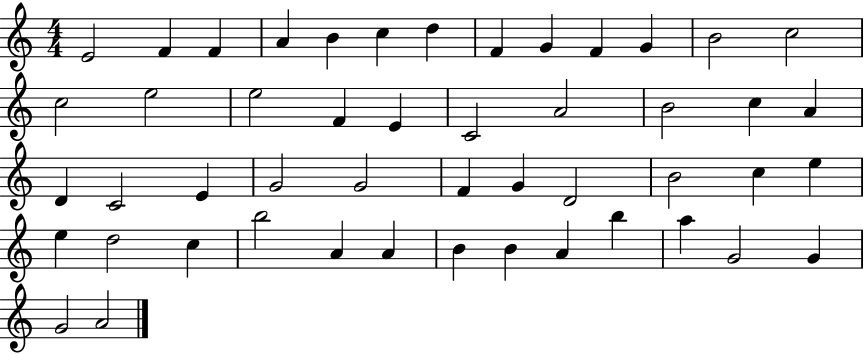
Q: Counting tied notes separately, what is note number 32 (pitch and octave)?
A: B4